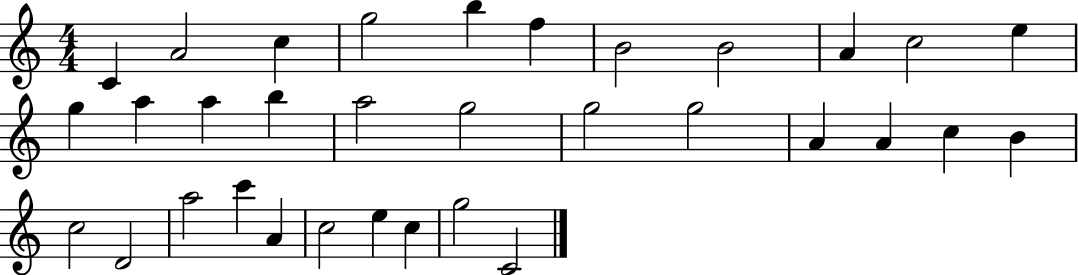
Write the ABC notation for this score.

X:1
T:
M:4/4
L:1/8
K:C
C2 A4 c2 | g4 b2 f2 | B4 B4 | A2 c4 e2 |
g2 a2 a2 b2 | a4 g4 | g4 g4 | A2 A2 c2 B2 |
c4 D4 | a4 c'2 A2 | c4 e2 c2 | g4 C4 |]